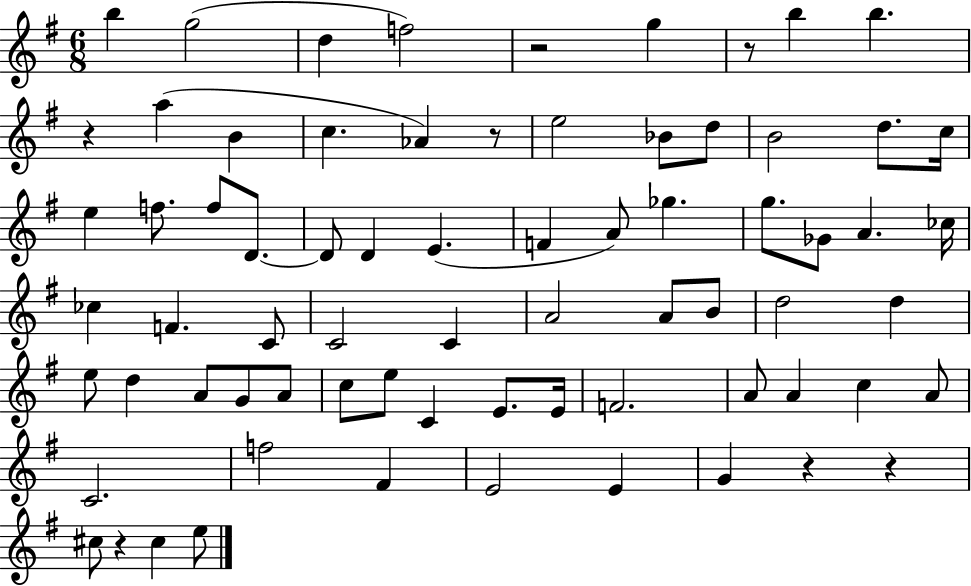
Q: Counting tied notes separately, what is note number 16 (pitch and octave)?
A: D5